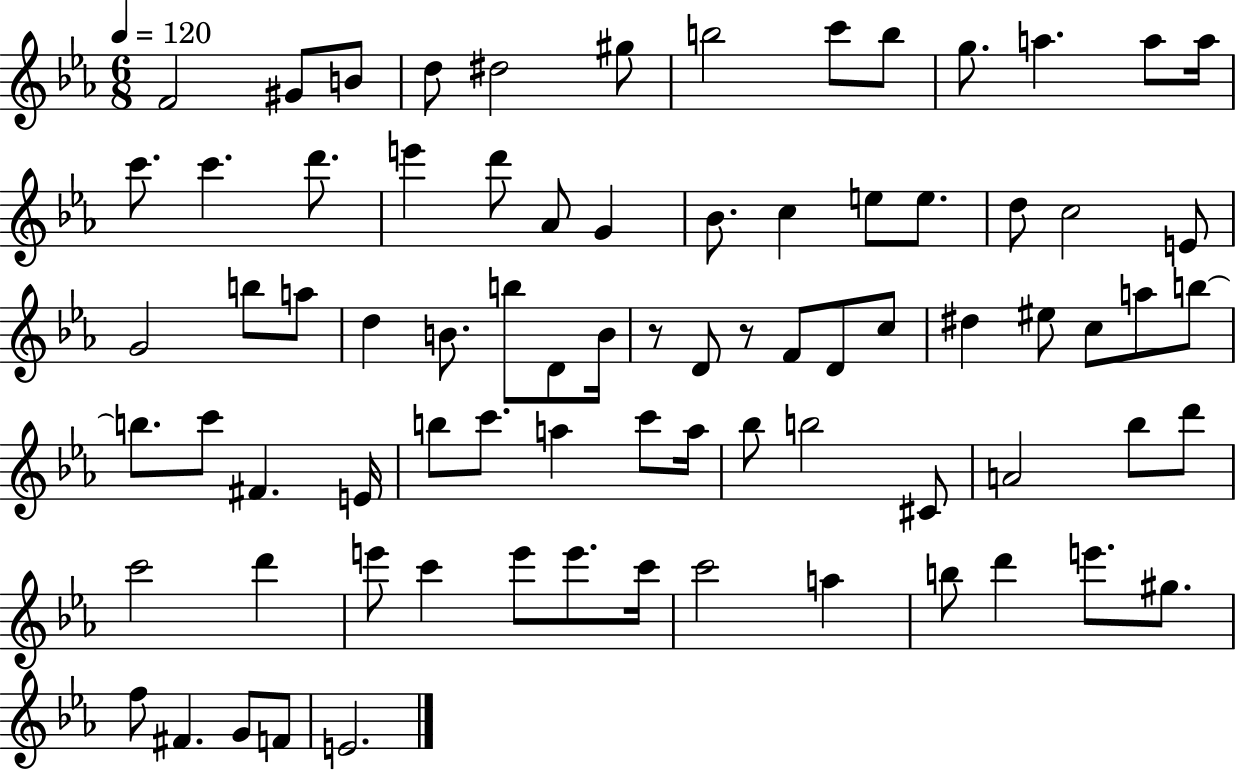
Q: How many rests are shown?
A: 2